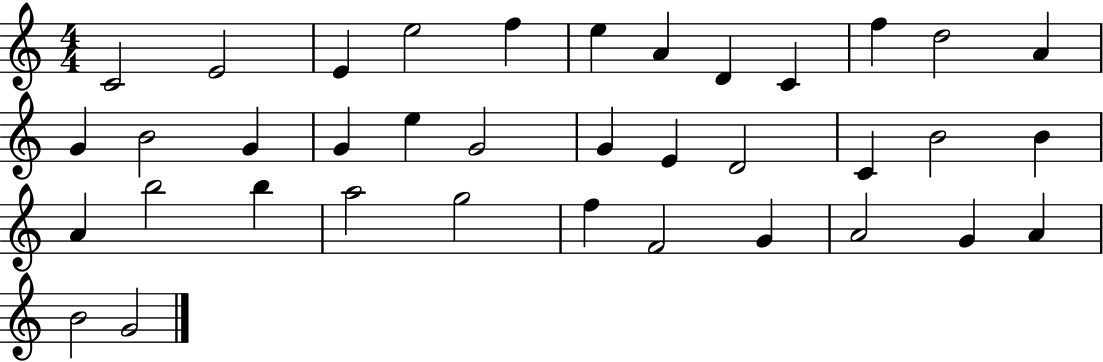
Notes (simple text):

C4/h E4/h E4/q E5/h F5/q E5/q A4/q D4/q C4/q F5/q D5/h A4/q G4/q B4/h G4/q G4/q E5/q G4/h G4/q E4/q D4/h C4/q B4/h B4/q A4/q B5/h B5/q A5/h G5/h F5/q F4/h G4/q A4/h G4/q A4/q B4/h G4/h